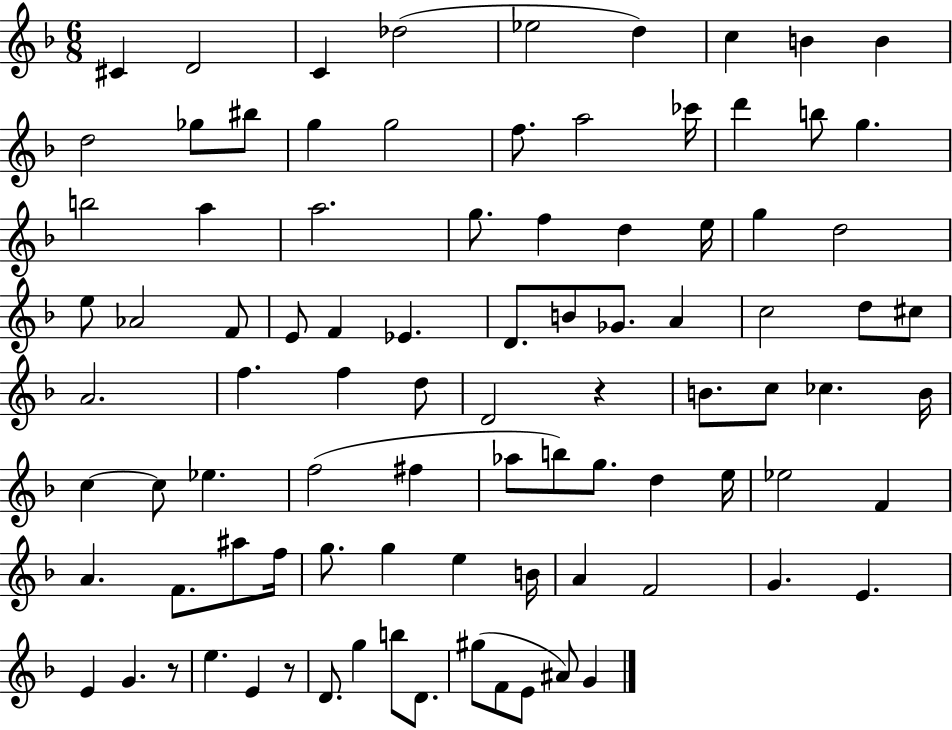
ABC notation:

X:1
T:
M:6/8
L:1/8
K:F
^C2 D4 | C2 (_d4 | _e4 d2) | c2 =B2 =B2 |
d4 _g ^b | g2 g4 | f3/2 a4 _c'/2 | d'2 =b g3 |
=b4 a2 | a6 | g3/2 f2 d2 e/2 | g2 d4 |
e _A4 F | E F2 _E3 | D3/2 =B _G3/2 A2 | c4 d ^c |
A6 | f3 f2 d | D4 z2 | =B3/2 c _c3 =B/2 |
c2- c _e3 | (f4 ^f2 | _a =b) g3/2 d2 e/2 | _e4 F2 |
A3 F3/2 ^a f/2 | g3/2 g2 e2 =B/2 | A2 F4 | G3 E3 |
E2 G3 z | e3 E2 z | D3/2 g2 =b D3/2 | (^g F E ^A) =G2 |]